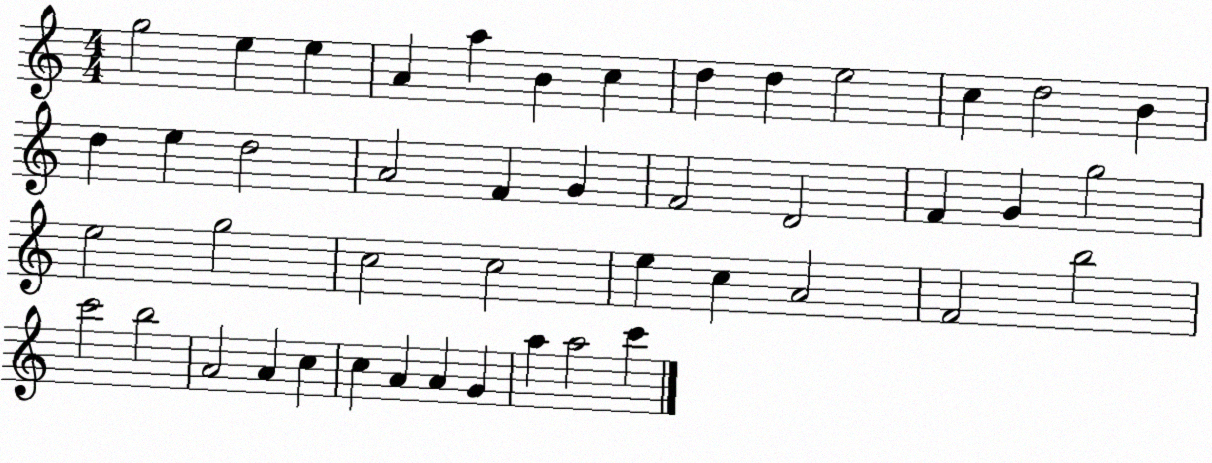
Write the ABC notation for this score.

X:1
T:
M:4/4
L:1/8
K:C
g4 e2 e2 | A2 a2 B2 c2 | d2 d2 e4 | c2 d4 B2 |
d2 e2 d4 | A4 F2 G2 | F4 D4 | F2 G2 g4 |
e4 g4 | c4 c4 | e2 c2 A4 | F4 b4 |
c'4 b4 | A4 A2 c2 | c2 A2 A2 G2 | a2 a4 c'2 |]